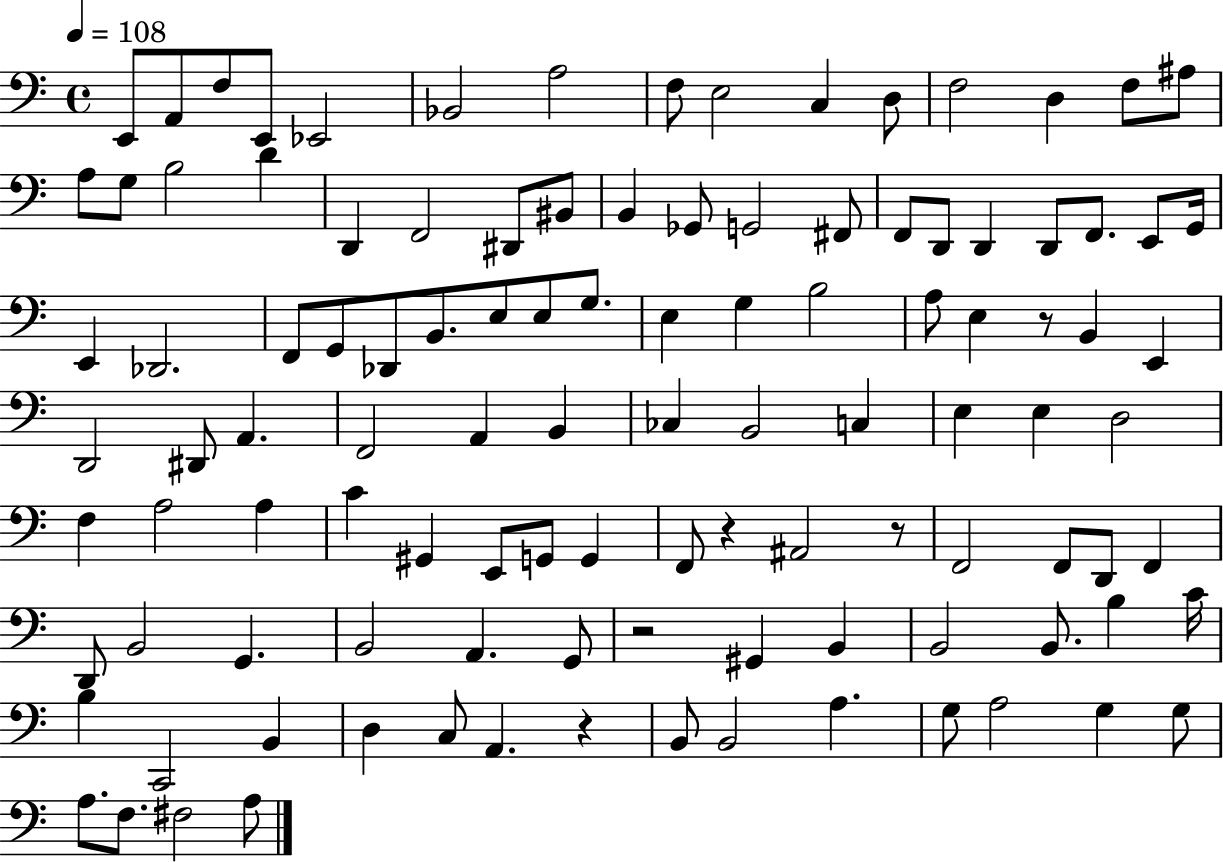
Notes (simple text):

E2/e A2/e F3/e E2/e Eb2/h Bb2/h A3/h F3/e E3/h C3/q D3/e F3/h D3/q F3/e A#3/e A3/e G3/e B3/h D4/q D2/q F2/h D#2/e B#2/e B2/q Gb2/e G2/h F#2/e F2/e D2/e D2/q D2/e F2/e. E2/e G2/s E2/q Db2/h. F2/e G2/e Db2/e B2/e. E3/e E3/e G3/e. E3/q G3/q B3/h A3/e E3/q R/e B2/q E2/q D2/h D#2/e A2/q. F2/h A2/q B2/q Cb3/q B2/h C3/q E3/q E3/q D3/h F3/q A3/h A3/q C4/q G#2/q E2/e G2/e G2/q F2/e R/q A#2/h R/e F2/h F2/e D2/e F2/q D2/e B2/h G2/q. B2/h A2/q. G2/e R/h G#2/q B2/q B2/h B2/e. B3/q C4/s B3/q C2/h B2/q D3/q C3/e A2/q. R/q B2/e B2/h A3/q. G3/e A3/h G3/q G3/e A3/e. F3/e. F#3/h A3/e